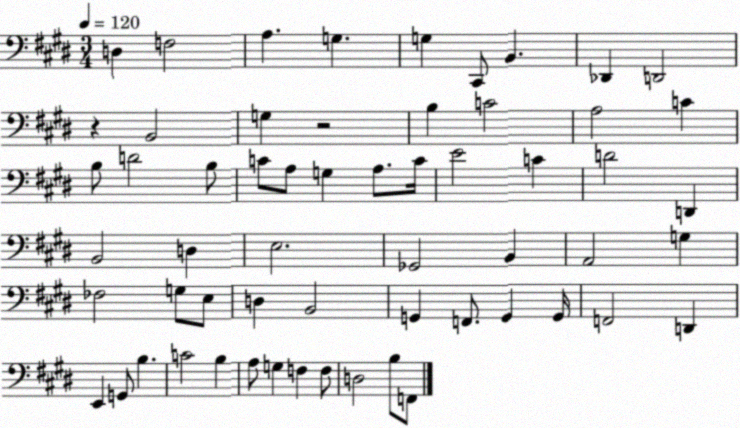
X:1
T:
M:3/4
L:1/8
Q:1/4=120
K:E clef=bass
=D,2 =F,4 | A,3 =G,3 | =G,2 C,, B,,3 | _D,,2 =D,,4 |
z2 B,,4 | =G,2 z4 | B,2 =C4 | A,4 =C2 |
B, =D4 B, | =C A, =G,2 A,3/2 =C/2 | E4 =C2 | =D4 =D,,2 |
B,,4 =D,2 | E,6 | _G,,4 B,,2 | A,,4 =G,2 |
_F,4 =G, E, | =D,2 B,,4 | =G,,2 =F,,3/2 =G,,2 =G,,/2 | =F,,4 =D,,2 |
E,,2 =G,, B,3 | =C4 B,2 | A, =G,2 =F,2 =F, | =D,4 B, =F,, |]